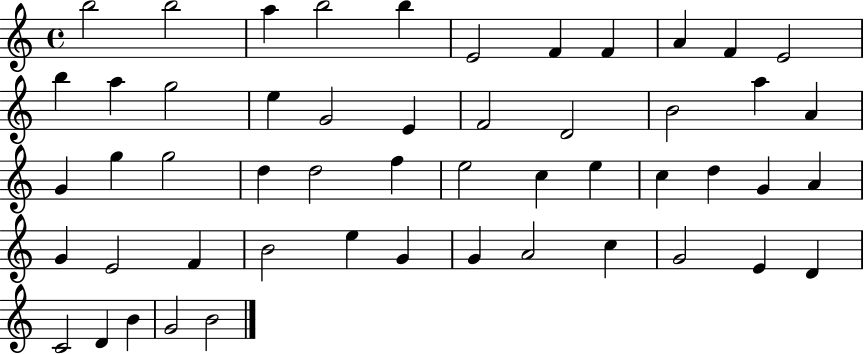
X:1
T:
M:C
L:1/8
K:C
b4 b4 | a2 b4 b2 | E4 F2 F2 | A2 F2 E4 |
b2 a2 g4 | e2 G4 E2 | F4 D4 | B4 a2 A2 |
G2 g2 g4 | d2 d4 f2 | e4 c2 e2 | c2 d2 G2 A2 |
G2 E4 F2 | B4 e2 G2 | G2 A4 c2 | G4 E2 D2 |
C4 D2 B2 | G4 B4 |]